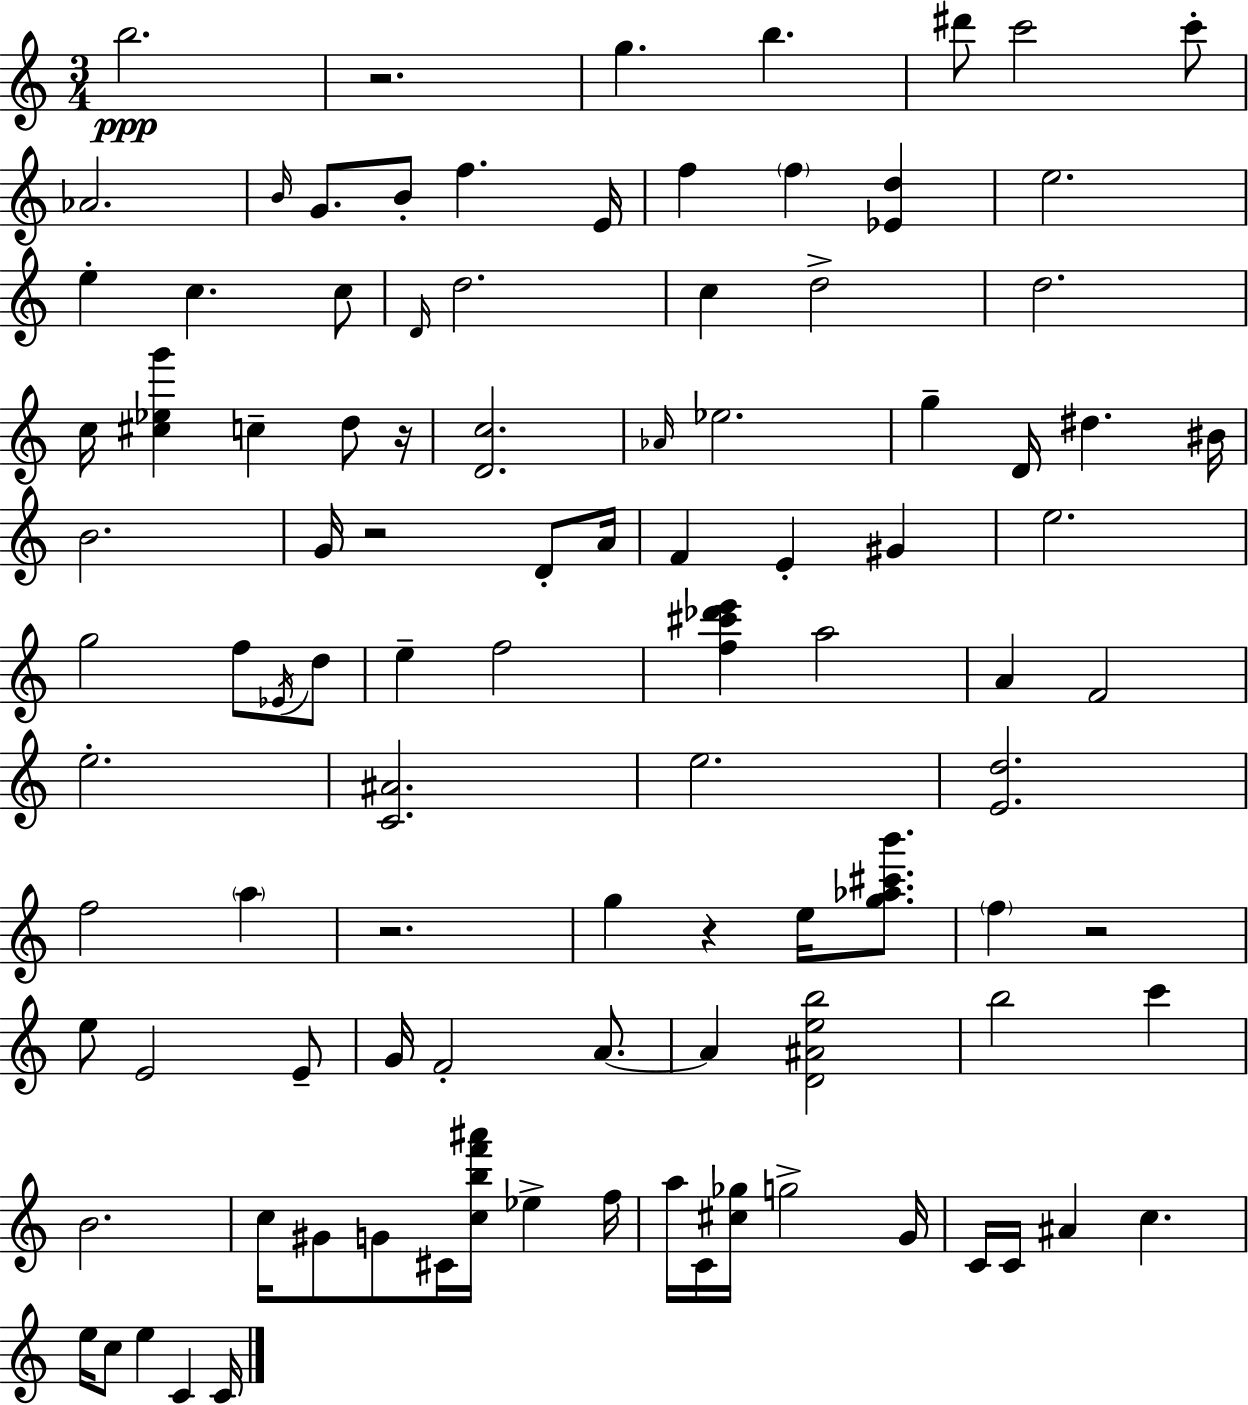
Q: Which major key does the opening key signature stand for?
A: C major